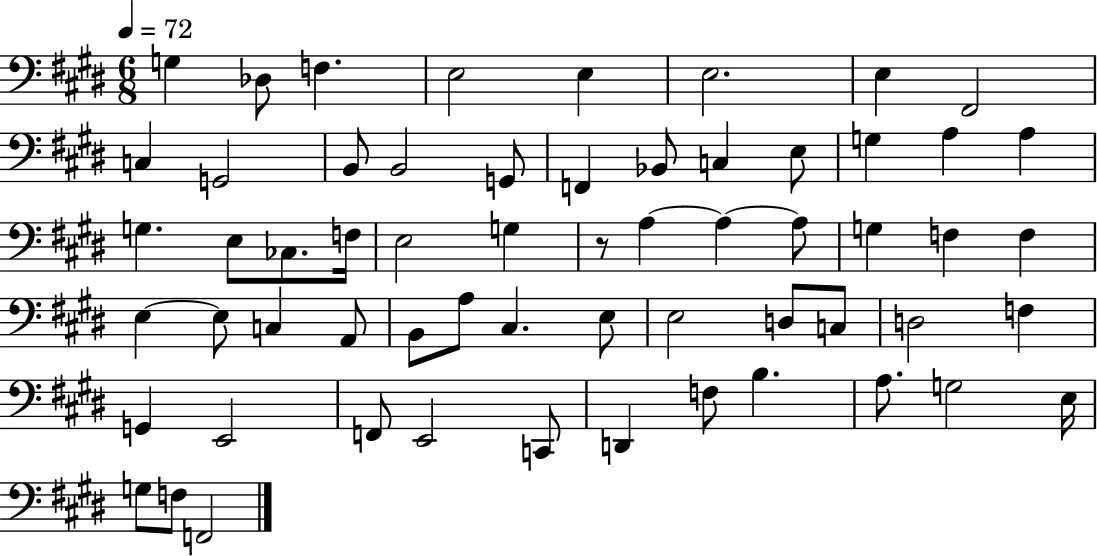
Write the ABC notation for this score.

X:1
T:
M:6/8
L:1/8
Q:1/4=72
K:E clef=bass
=G,2 _D, =F,3 | E,4 E,2 | E,6 | E,2 F,,4 |
=C,2 =G,,4 | B,, B,,4 =G,, | =F,,2 _B,, =C,2 E, | =G,2 A,2 A,2 |
=G,3 E, _C,3/2 =F,/2 | E,4 =G,2 | z A,2- A,2- A, | =G,2 =F,2 =F,2 |
E,2- E, =C,2 A,, | B,, A, C,3 E, | E,4 =D, =C, | =D,4 =F,2 |
=G,,2 E,,4 | =F,, E,,4 =C,, | =D,,2 =F, B,3 | A,3/2 =G,4 E,/2 |
=G, =F, =F,,4 |]